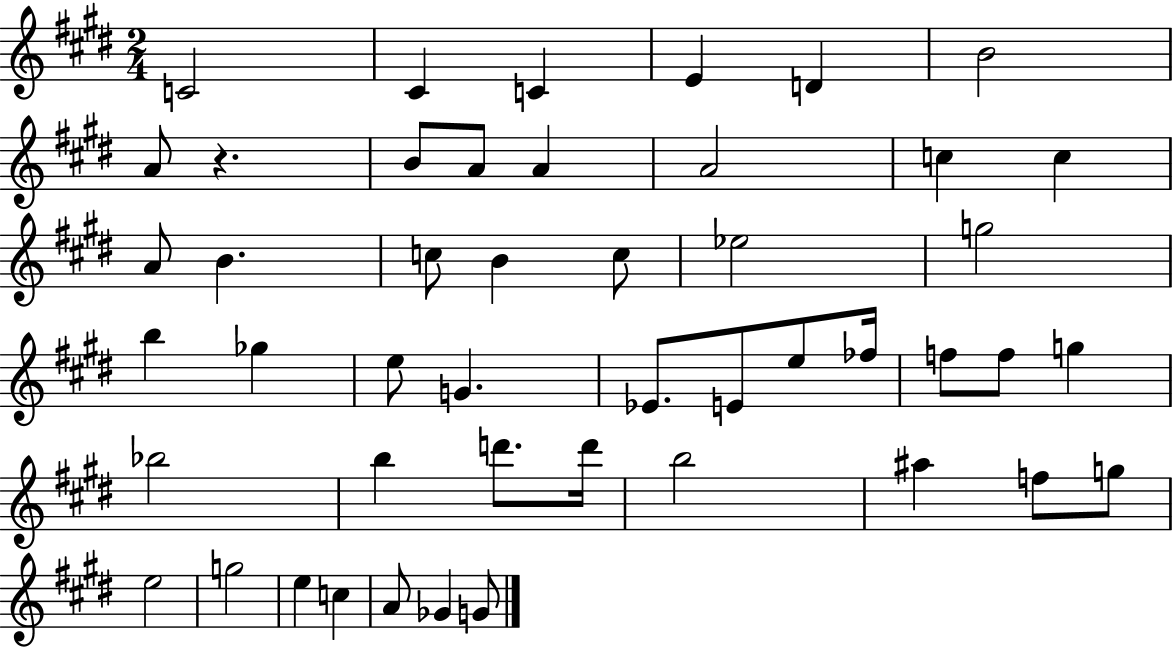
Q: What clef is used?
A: treble